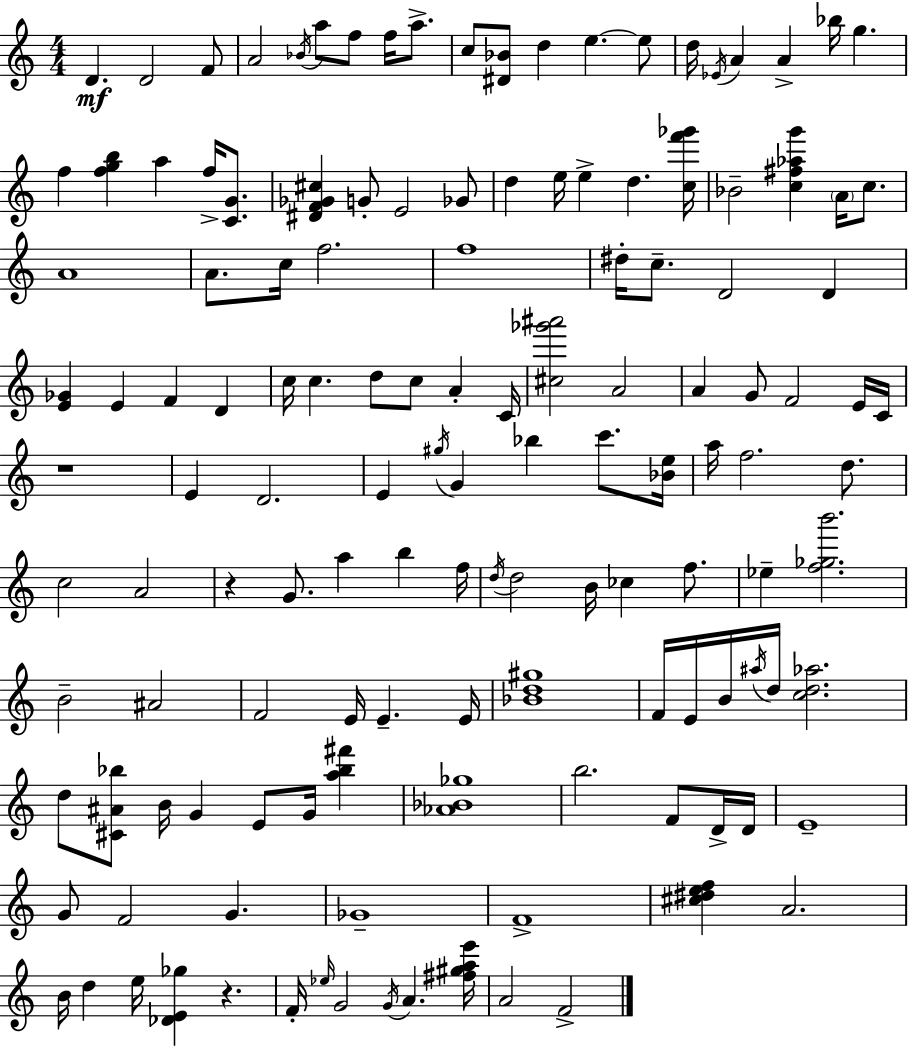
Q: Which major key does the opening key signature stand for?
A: C major